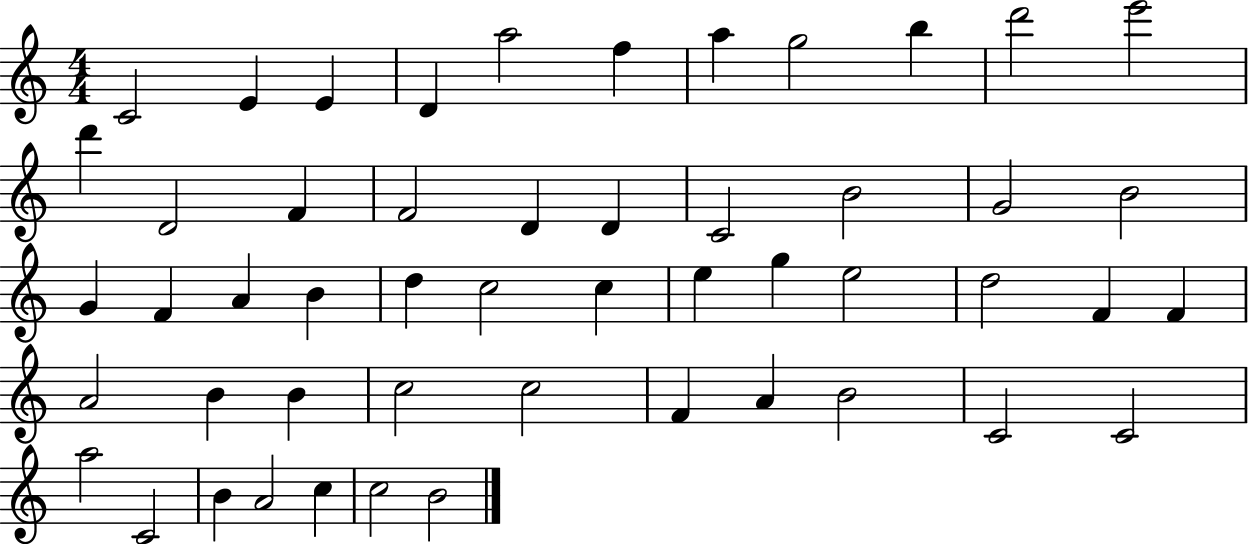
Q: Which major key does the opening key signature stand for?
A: C major